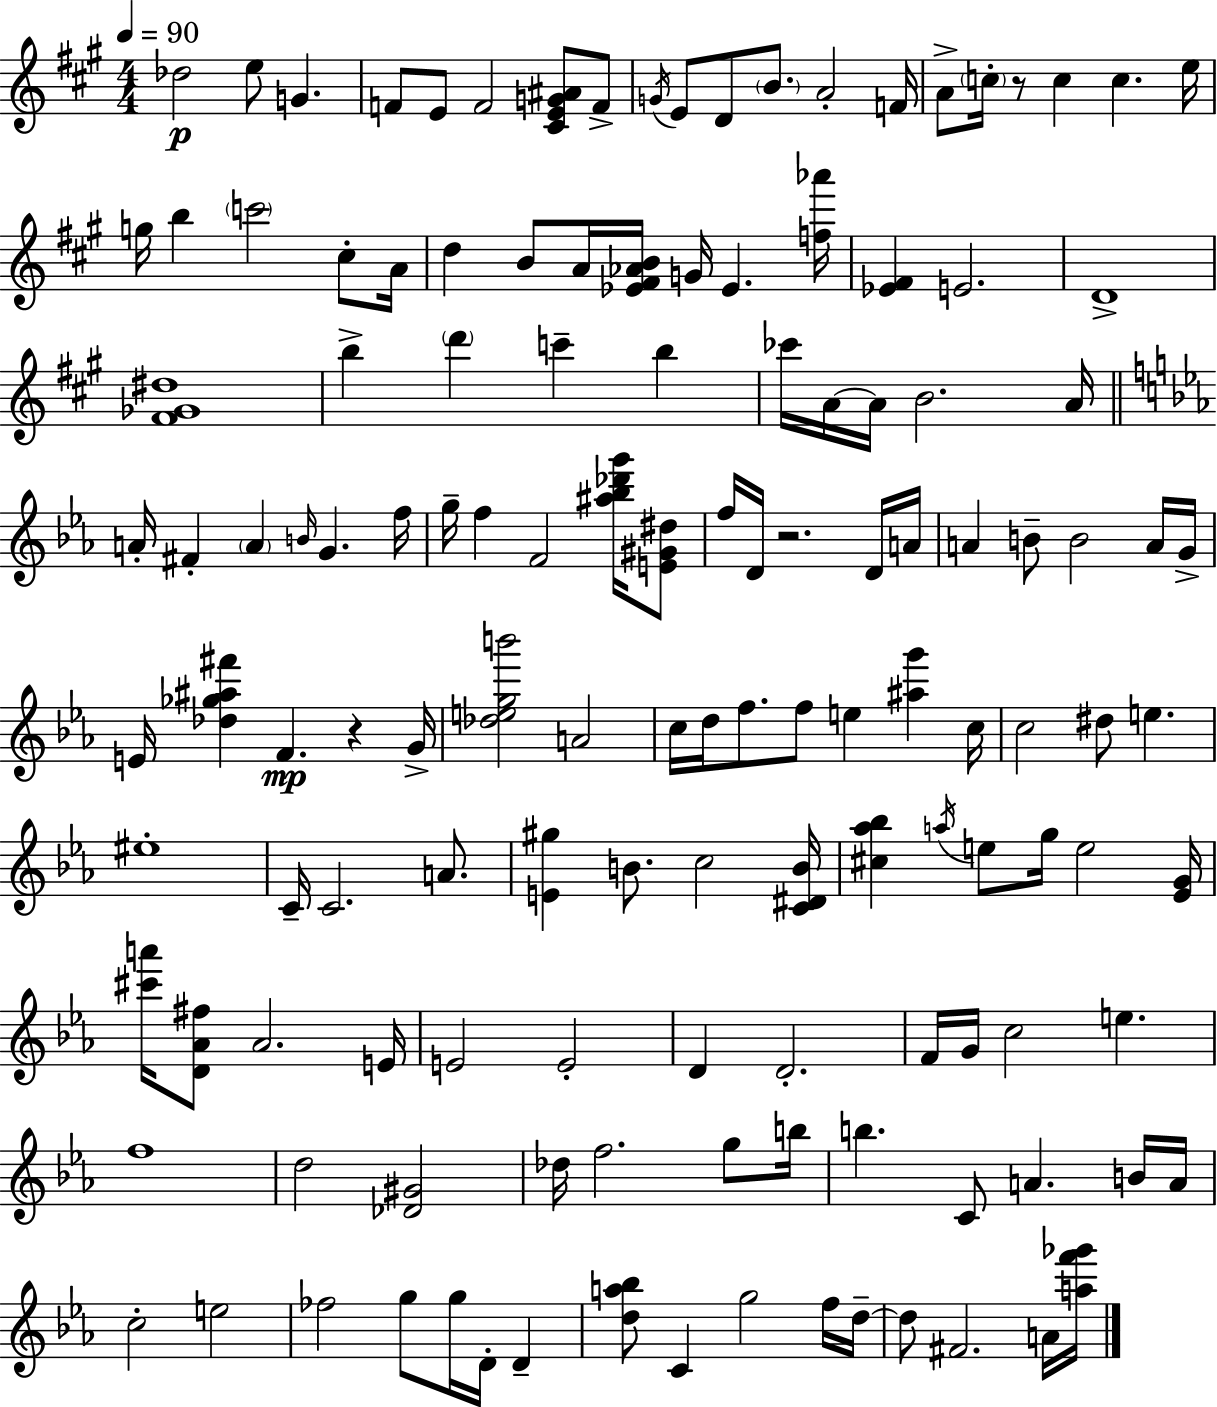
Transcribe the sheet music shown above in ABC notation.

X:1
T:
M:4/4
L:1/8
Q:1/4=90
K:A
!p!_d4 e =G3 | =F E =F4 [CE=G^A] !accent!=F | {/=G/2} E D B3/2 .A4 =F/2 | !accent!A .=c/2 z =c2 =c3 e/2 |
=g/2 b2 =c'4 .^c A/2 | d2 B A/2 [_EF_AB]/2 =G/2 _E3 [=f_a']/2 | [_EF]2 =E6 | !accent!D8 |
[F_G^d]8 | !accent!b2 d'2 !tenuto!=c'2 b2 | _c'/2 A/2- A/2 B6 A/2 ||
K:Cm
.=A/2 .^F2 =A2 {=B/2} G3 =f/2 | !tenuto!g/2 f2 F4 [^ab_d'g']/2 [=E^G^d] | f/2 D/2 z6 D/2 =A/2 | =A2 !tenuto!=B =B4 =A/2 !accent!G/2 |
=E/2 [_d_g^a^f']2 !mp!=F3 z2 !accent!=G/2 | [_d=eg=b']4 =A4 | c/2 d/2 f3/2 f =e2 [^ag']2 c/2 | c4 ^d =e3 |
.^e8 | !tenuto!C/2 C6 =A3/2 | [=E^g]2 =B3/2 c4 [C^D=B]/2 | [^cab]2 {/=a/2} =e g/2 =e4 [_EG]/2 |
[^c'=a']/2 [D_A^f] _A6 =E/2 | =E4 .=E4 | D2 .D6 | F/2 G/2 c4 =e3 |
f8 | d4 [_D^G]4 | _d/2 f6 g =b/2 | =b3 C =A3 =B/2 =A/2 |
.c4 =e4 | _f4 g g/2 .D/2 !tenuto!D2 | [d=ab] C2 g4 f/2 !tenuto!d/2- | d ^F6 =A/2 [=a=f'_g']/2 |]